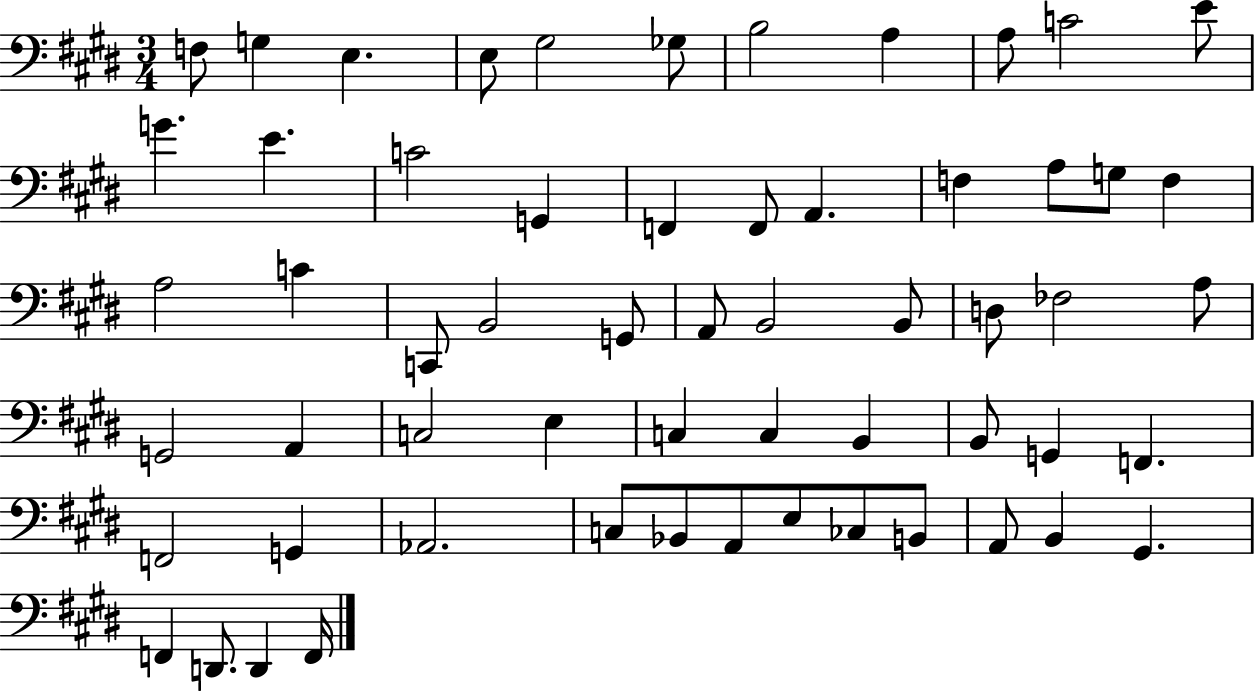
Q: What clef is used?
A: bass